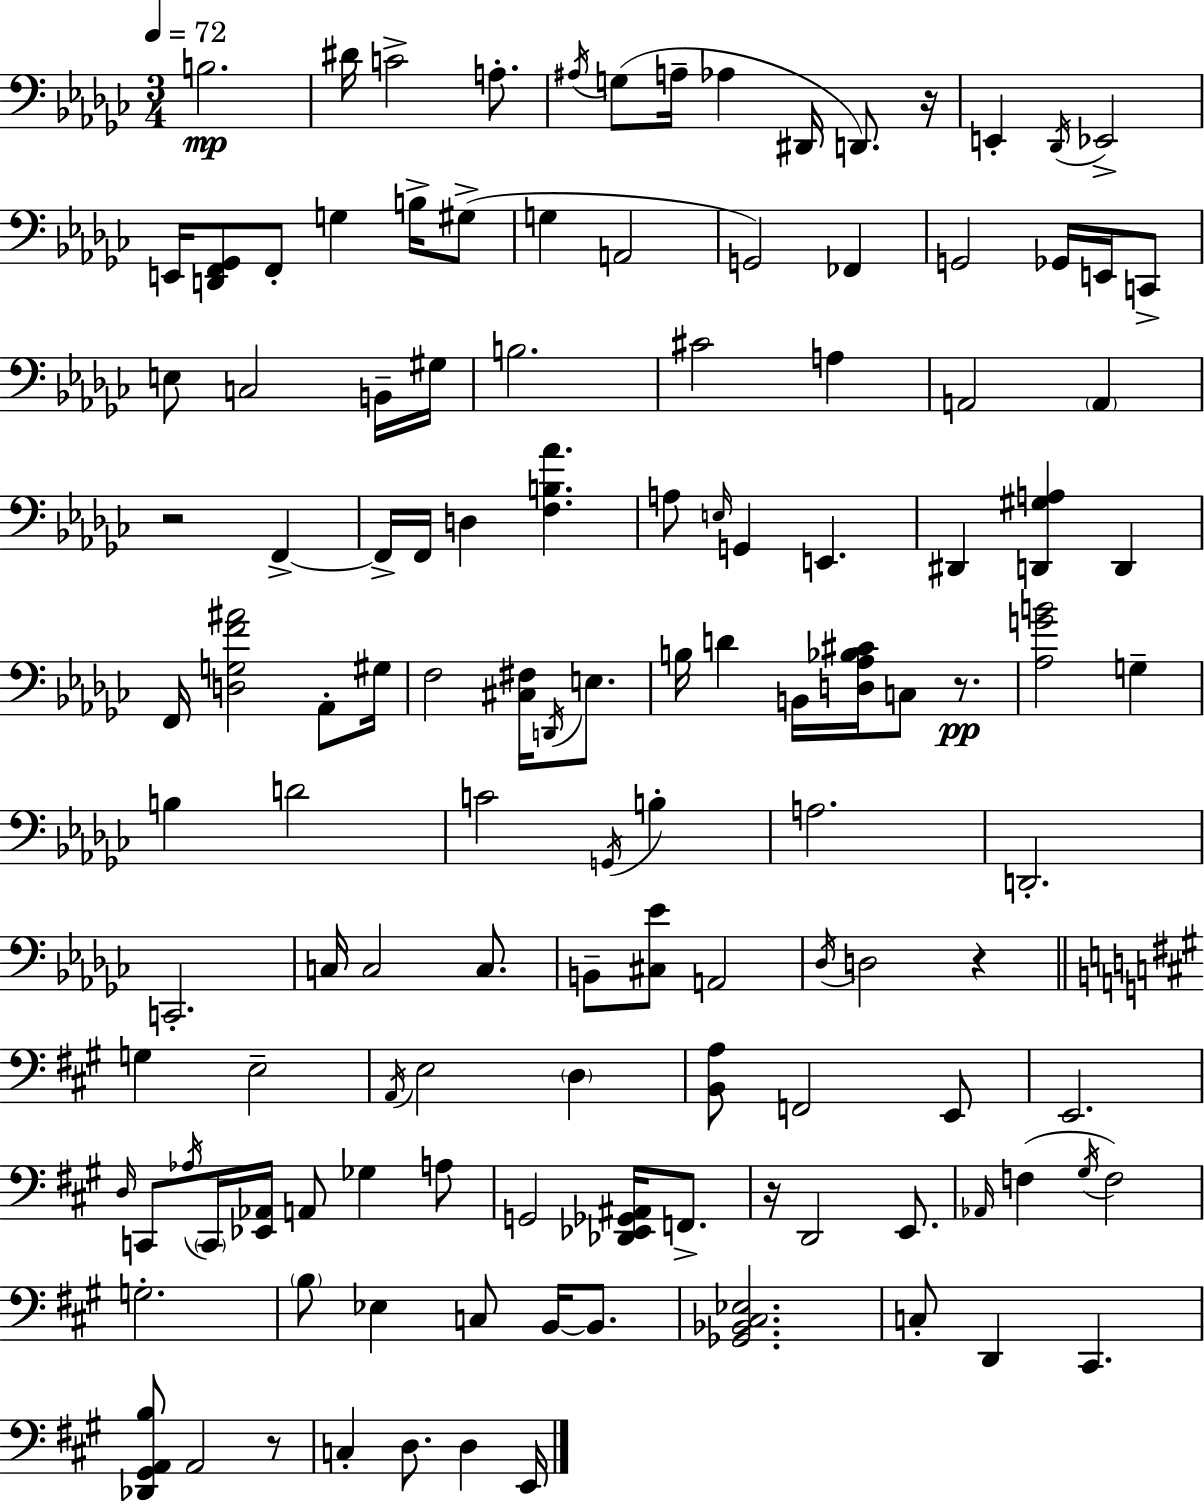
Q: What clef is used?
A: bass